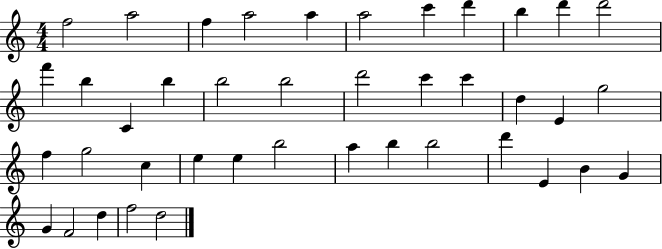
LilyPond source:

{
  \clef treble
  \numericTimeSignature
  \time 4/4
  \key c \major
  f''2 a''2 | f''4 a''2 a''4 | a''2 c'''4 d'''4 | b''4 d'''4 d'''2 | \break f'''4 b''4 c'4 b''4 | b''2 b''2 | d'''2 c'''4 c'''4 | d''4 e'4 g''2 | \break f''4 g''2 c''4 | e''4 e''4 b''2 | a''4 b''4 b''2 | d'''4 e'4 b'4 g'4 | \break g'4 f'2 d''4 | f''2 d''2 | \bar "|."
}